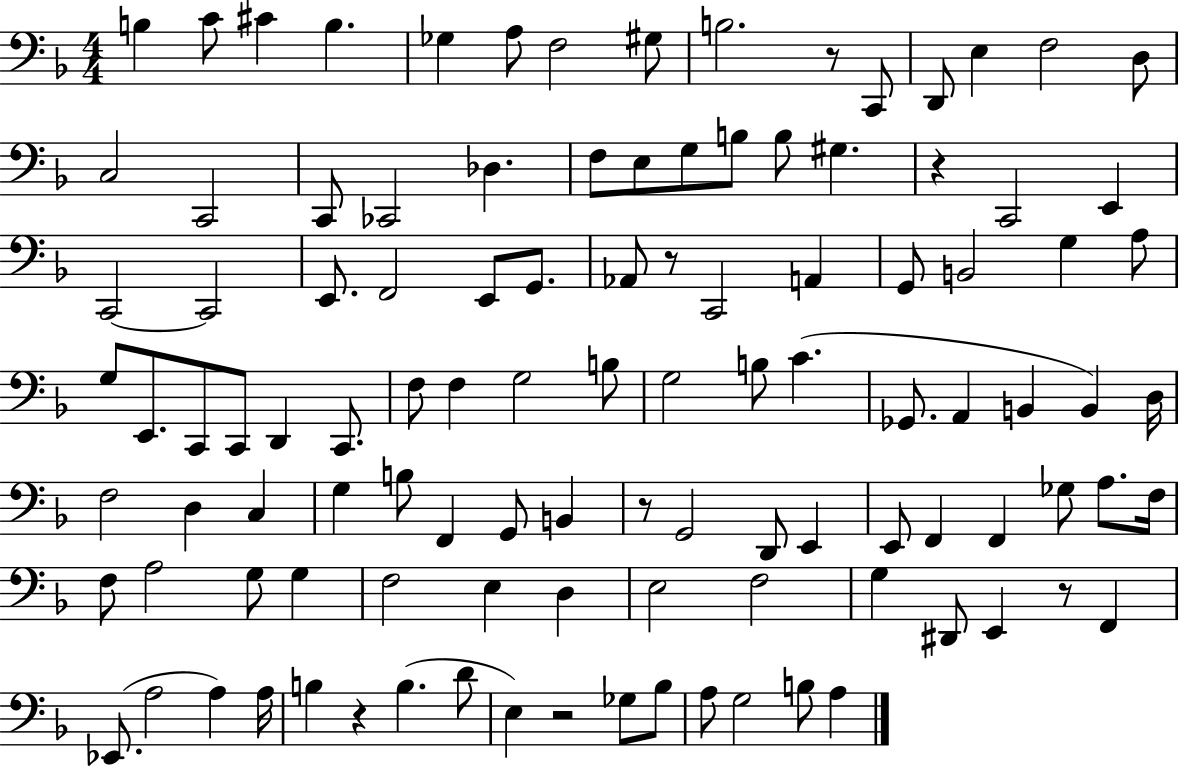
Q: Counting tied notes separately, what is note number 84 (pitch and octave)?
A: F3